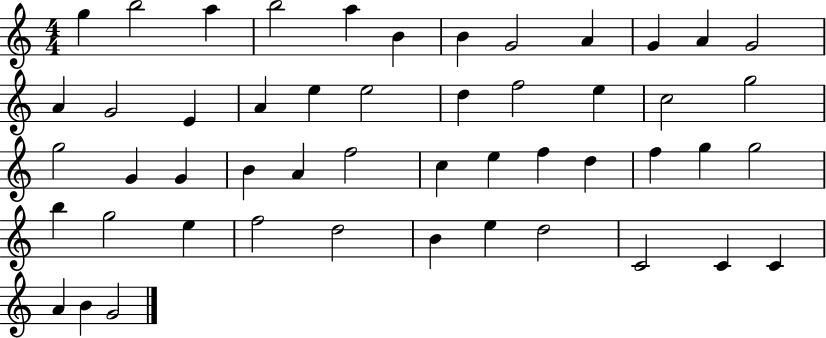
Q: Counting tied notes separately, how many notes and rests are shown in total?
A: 50